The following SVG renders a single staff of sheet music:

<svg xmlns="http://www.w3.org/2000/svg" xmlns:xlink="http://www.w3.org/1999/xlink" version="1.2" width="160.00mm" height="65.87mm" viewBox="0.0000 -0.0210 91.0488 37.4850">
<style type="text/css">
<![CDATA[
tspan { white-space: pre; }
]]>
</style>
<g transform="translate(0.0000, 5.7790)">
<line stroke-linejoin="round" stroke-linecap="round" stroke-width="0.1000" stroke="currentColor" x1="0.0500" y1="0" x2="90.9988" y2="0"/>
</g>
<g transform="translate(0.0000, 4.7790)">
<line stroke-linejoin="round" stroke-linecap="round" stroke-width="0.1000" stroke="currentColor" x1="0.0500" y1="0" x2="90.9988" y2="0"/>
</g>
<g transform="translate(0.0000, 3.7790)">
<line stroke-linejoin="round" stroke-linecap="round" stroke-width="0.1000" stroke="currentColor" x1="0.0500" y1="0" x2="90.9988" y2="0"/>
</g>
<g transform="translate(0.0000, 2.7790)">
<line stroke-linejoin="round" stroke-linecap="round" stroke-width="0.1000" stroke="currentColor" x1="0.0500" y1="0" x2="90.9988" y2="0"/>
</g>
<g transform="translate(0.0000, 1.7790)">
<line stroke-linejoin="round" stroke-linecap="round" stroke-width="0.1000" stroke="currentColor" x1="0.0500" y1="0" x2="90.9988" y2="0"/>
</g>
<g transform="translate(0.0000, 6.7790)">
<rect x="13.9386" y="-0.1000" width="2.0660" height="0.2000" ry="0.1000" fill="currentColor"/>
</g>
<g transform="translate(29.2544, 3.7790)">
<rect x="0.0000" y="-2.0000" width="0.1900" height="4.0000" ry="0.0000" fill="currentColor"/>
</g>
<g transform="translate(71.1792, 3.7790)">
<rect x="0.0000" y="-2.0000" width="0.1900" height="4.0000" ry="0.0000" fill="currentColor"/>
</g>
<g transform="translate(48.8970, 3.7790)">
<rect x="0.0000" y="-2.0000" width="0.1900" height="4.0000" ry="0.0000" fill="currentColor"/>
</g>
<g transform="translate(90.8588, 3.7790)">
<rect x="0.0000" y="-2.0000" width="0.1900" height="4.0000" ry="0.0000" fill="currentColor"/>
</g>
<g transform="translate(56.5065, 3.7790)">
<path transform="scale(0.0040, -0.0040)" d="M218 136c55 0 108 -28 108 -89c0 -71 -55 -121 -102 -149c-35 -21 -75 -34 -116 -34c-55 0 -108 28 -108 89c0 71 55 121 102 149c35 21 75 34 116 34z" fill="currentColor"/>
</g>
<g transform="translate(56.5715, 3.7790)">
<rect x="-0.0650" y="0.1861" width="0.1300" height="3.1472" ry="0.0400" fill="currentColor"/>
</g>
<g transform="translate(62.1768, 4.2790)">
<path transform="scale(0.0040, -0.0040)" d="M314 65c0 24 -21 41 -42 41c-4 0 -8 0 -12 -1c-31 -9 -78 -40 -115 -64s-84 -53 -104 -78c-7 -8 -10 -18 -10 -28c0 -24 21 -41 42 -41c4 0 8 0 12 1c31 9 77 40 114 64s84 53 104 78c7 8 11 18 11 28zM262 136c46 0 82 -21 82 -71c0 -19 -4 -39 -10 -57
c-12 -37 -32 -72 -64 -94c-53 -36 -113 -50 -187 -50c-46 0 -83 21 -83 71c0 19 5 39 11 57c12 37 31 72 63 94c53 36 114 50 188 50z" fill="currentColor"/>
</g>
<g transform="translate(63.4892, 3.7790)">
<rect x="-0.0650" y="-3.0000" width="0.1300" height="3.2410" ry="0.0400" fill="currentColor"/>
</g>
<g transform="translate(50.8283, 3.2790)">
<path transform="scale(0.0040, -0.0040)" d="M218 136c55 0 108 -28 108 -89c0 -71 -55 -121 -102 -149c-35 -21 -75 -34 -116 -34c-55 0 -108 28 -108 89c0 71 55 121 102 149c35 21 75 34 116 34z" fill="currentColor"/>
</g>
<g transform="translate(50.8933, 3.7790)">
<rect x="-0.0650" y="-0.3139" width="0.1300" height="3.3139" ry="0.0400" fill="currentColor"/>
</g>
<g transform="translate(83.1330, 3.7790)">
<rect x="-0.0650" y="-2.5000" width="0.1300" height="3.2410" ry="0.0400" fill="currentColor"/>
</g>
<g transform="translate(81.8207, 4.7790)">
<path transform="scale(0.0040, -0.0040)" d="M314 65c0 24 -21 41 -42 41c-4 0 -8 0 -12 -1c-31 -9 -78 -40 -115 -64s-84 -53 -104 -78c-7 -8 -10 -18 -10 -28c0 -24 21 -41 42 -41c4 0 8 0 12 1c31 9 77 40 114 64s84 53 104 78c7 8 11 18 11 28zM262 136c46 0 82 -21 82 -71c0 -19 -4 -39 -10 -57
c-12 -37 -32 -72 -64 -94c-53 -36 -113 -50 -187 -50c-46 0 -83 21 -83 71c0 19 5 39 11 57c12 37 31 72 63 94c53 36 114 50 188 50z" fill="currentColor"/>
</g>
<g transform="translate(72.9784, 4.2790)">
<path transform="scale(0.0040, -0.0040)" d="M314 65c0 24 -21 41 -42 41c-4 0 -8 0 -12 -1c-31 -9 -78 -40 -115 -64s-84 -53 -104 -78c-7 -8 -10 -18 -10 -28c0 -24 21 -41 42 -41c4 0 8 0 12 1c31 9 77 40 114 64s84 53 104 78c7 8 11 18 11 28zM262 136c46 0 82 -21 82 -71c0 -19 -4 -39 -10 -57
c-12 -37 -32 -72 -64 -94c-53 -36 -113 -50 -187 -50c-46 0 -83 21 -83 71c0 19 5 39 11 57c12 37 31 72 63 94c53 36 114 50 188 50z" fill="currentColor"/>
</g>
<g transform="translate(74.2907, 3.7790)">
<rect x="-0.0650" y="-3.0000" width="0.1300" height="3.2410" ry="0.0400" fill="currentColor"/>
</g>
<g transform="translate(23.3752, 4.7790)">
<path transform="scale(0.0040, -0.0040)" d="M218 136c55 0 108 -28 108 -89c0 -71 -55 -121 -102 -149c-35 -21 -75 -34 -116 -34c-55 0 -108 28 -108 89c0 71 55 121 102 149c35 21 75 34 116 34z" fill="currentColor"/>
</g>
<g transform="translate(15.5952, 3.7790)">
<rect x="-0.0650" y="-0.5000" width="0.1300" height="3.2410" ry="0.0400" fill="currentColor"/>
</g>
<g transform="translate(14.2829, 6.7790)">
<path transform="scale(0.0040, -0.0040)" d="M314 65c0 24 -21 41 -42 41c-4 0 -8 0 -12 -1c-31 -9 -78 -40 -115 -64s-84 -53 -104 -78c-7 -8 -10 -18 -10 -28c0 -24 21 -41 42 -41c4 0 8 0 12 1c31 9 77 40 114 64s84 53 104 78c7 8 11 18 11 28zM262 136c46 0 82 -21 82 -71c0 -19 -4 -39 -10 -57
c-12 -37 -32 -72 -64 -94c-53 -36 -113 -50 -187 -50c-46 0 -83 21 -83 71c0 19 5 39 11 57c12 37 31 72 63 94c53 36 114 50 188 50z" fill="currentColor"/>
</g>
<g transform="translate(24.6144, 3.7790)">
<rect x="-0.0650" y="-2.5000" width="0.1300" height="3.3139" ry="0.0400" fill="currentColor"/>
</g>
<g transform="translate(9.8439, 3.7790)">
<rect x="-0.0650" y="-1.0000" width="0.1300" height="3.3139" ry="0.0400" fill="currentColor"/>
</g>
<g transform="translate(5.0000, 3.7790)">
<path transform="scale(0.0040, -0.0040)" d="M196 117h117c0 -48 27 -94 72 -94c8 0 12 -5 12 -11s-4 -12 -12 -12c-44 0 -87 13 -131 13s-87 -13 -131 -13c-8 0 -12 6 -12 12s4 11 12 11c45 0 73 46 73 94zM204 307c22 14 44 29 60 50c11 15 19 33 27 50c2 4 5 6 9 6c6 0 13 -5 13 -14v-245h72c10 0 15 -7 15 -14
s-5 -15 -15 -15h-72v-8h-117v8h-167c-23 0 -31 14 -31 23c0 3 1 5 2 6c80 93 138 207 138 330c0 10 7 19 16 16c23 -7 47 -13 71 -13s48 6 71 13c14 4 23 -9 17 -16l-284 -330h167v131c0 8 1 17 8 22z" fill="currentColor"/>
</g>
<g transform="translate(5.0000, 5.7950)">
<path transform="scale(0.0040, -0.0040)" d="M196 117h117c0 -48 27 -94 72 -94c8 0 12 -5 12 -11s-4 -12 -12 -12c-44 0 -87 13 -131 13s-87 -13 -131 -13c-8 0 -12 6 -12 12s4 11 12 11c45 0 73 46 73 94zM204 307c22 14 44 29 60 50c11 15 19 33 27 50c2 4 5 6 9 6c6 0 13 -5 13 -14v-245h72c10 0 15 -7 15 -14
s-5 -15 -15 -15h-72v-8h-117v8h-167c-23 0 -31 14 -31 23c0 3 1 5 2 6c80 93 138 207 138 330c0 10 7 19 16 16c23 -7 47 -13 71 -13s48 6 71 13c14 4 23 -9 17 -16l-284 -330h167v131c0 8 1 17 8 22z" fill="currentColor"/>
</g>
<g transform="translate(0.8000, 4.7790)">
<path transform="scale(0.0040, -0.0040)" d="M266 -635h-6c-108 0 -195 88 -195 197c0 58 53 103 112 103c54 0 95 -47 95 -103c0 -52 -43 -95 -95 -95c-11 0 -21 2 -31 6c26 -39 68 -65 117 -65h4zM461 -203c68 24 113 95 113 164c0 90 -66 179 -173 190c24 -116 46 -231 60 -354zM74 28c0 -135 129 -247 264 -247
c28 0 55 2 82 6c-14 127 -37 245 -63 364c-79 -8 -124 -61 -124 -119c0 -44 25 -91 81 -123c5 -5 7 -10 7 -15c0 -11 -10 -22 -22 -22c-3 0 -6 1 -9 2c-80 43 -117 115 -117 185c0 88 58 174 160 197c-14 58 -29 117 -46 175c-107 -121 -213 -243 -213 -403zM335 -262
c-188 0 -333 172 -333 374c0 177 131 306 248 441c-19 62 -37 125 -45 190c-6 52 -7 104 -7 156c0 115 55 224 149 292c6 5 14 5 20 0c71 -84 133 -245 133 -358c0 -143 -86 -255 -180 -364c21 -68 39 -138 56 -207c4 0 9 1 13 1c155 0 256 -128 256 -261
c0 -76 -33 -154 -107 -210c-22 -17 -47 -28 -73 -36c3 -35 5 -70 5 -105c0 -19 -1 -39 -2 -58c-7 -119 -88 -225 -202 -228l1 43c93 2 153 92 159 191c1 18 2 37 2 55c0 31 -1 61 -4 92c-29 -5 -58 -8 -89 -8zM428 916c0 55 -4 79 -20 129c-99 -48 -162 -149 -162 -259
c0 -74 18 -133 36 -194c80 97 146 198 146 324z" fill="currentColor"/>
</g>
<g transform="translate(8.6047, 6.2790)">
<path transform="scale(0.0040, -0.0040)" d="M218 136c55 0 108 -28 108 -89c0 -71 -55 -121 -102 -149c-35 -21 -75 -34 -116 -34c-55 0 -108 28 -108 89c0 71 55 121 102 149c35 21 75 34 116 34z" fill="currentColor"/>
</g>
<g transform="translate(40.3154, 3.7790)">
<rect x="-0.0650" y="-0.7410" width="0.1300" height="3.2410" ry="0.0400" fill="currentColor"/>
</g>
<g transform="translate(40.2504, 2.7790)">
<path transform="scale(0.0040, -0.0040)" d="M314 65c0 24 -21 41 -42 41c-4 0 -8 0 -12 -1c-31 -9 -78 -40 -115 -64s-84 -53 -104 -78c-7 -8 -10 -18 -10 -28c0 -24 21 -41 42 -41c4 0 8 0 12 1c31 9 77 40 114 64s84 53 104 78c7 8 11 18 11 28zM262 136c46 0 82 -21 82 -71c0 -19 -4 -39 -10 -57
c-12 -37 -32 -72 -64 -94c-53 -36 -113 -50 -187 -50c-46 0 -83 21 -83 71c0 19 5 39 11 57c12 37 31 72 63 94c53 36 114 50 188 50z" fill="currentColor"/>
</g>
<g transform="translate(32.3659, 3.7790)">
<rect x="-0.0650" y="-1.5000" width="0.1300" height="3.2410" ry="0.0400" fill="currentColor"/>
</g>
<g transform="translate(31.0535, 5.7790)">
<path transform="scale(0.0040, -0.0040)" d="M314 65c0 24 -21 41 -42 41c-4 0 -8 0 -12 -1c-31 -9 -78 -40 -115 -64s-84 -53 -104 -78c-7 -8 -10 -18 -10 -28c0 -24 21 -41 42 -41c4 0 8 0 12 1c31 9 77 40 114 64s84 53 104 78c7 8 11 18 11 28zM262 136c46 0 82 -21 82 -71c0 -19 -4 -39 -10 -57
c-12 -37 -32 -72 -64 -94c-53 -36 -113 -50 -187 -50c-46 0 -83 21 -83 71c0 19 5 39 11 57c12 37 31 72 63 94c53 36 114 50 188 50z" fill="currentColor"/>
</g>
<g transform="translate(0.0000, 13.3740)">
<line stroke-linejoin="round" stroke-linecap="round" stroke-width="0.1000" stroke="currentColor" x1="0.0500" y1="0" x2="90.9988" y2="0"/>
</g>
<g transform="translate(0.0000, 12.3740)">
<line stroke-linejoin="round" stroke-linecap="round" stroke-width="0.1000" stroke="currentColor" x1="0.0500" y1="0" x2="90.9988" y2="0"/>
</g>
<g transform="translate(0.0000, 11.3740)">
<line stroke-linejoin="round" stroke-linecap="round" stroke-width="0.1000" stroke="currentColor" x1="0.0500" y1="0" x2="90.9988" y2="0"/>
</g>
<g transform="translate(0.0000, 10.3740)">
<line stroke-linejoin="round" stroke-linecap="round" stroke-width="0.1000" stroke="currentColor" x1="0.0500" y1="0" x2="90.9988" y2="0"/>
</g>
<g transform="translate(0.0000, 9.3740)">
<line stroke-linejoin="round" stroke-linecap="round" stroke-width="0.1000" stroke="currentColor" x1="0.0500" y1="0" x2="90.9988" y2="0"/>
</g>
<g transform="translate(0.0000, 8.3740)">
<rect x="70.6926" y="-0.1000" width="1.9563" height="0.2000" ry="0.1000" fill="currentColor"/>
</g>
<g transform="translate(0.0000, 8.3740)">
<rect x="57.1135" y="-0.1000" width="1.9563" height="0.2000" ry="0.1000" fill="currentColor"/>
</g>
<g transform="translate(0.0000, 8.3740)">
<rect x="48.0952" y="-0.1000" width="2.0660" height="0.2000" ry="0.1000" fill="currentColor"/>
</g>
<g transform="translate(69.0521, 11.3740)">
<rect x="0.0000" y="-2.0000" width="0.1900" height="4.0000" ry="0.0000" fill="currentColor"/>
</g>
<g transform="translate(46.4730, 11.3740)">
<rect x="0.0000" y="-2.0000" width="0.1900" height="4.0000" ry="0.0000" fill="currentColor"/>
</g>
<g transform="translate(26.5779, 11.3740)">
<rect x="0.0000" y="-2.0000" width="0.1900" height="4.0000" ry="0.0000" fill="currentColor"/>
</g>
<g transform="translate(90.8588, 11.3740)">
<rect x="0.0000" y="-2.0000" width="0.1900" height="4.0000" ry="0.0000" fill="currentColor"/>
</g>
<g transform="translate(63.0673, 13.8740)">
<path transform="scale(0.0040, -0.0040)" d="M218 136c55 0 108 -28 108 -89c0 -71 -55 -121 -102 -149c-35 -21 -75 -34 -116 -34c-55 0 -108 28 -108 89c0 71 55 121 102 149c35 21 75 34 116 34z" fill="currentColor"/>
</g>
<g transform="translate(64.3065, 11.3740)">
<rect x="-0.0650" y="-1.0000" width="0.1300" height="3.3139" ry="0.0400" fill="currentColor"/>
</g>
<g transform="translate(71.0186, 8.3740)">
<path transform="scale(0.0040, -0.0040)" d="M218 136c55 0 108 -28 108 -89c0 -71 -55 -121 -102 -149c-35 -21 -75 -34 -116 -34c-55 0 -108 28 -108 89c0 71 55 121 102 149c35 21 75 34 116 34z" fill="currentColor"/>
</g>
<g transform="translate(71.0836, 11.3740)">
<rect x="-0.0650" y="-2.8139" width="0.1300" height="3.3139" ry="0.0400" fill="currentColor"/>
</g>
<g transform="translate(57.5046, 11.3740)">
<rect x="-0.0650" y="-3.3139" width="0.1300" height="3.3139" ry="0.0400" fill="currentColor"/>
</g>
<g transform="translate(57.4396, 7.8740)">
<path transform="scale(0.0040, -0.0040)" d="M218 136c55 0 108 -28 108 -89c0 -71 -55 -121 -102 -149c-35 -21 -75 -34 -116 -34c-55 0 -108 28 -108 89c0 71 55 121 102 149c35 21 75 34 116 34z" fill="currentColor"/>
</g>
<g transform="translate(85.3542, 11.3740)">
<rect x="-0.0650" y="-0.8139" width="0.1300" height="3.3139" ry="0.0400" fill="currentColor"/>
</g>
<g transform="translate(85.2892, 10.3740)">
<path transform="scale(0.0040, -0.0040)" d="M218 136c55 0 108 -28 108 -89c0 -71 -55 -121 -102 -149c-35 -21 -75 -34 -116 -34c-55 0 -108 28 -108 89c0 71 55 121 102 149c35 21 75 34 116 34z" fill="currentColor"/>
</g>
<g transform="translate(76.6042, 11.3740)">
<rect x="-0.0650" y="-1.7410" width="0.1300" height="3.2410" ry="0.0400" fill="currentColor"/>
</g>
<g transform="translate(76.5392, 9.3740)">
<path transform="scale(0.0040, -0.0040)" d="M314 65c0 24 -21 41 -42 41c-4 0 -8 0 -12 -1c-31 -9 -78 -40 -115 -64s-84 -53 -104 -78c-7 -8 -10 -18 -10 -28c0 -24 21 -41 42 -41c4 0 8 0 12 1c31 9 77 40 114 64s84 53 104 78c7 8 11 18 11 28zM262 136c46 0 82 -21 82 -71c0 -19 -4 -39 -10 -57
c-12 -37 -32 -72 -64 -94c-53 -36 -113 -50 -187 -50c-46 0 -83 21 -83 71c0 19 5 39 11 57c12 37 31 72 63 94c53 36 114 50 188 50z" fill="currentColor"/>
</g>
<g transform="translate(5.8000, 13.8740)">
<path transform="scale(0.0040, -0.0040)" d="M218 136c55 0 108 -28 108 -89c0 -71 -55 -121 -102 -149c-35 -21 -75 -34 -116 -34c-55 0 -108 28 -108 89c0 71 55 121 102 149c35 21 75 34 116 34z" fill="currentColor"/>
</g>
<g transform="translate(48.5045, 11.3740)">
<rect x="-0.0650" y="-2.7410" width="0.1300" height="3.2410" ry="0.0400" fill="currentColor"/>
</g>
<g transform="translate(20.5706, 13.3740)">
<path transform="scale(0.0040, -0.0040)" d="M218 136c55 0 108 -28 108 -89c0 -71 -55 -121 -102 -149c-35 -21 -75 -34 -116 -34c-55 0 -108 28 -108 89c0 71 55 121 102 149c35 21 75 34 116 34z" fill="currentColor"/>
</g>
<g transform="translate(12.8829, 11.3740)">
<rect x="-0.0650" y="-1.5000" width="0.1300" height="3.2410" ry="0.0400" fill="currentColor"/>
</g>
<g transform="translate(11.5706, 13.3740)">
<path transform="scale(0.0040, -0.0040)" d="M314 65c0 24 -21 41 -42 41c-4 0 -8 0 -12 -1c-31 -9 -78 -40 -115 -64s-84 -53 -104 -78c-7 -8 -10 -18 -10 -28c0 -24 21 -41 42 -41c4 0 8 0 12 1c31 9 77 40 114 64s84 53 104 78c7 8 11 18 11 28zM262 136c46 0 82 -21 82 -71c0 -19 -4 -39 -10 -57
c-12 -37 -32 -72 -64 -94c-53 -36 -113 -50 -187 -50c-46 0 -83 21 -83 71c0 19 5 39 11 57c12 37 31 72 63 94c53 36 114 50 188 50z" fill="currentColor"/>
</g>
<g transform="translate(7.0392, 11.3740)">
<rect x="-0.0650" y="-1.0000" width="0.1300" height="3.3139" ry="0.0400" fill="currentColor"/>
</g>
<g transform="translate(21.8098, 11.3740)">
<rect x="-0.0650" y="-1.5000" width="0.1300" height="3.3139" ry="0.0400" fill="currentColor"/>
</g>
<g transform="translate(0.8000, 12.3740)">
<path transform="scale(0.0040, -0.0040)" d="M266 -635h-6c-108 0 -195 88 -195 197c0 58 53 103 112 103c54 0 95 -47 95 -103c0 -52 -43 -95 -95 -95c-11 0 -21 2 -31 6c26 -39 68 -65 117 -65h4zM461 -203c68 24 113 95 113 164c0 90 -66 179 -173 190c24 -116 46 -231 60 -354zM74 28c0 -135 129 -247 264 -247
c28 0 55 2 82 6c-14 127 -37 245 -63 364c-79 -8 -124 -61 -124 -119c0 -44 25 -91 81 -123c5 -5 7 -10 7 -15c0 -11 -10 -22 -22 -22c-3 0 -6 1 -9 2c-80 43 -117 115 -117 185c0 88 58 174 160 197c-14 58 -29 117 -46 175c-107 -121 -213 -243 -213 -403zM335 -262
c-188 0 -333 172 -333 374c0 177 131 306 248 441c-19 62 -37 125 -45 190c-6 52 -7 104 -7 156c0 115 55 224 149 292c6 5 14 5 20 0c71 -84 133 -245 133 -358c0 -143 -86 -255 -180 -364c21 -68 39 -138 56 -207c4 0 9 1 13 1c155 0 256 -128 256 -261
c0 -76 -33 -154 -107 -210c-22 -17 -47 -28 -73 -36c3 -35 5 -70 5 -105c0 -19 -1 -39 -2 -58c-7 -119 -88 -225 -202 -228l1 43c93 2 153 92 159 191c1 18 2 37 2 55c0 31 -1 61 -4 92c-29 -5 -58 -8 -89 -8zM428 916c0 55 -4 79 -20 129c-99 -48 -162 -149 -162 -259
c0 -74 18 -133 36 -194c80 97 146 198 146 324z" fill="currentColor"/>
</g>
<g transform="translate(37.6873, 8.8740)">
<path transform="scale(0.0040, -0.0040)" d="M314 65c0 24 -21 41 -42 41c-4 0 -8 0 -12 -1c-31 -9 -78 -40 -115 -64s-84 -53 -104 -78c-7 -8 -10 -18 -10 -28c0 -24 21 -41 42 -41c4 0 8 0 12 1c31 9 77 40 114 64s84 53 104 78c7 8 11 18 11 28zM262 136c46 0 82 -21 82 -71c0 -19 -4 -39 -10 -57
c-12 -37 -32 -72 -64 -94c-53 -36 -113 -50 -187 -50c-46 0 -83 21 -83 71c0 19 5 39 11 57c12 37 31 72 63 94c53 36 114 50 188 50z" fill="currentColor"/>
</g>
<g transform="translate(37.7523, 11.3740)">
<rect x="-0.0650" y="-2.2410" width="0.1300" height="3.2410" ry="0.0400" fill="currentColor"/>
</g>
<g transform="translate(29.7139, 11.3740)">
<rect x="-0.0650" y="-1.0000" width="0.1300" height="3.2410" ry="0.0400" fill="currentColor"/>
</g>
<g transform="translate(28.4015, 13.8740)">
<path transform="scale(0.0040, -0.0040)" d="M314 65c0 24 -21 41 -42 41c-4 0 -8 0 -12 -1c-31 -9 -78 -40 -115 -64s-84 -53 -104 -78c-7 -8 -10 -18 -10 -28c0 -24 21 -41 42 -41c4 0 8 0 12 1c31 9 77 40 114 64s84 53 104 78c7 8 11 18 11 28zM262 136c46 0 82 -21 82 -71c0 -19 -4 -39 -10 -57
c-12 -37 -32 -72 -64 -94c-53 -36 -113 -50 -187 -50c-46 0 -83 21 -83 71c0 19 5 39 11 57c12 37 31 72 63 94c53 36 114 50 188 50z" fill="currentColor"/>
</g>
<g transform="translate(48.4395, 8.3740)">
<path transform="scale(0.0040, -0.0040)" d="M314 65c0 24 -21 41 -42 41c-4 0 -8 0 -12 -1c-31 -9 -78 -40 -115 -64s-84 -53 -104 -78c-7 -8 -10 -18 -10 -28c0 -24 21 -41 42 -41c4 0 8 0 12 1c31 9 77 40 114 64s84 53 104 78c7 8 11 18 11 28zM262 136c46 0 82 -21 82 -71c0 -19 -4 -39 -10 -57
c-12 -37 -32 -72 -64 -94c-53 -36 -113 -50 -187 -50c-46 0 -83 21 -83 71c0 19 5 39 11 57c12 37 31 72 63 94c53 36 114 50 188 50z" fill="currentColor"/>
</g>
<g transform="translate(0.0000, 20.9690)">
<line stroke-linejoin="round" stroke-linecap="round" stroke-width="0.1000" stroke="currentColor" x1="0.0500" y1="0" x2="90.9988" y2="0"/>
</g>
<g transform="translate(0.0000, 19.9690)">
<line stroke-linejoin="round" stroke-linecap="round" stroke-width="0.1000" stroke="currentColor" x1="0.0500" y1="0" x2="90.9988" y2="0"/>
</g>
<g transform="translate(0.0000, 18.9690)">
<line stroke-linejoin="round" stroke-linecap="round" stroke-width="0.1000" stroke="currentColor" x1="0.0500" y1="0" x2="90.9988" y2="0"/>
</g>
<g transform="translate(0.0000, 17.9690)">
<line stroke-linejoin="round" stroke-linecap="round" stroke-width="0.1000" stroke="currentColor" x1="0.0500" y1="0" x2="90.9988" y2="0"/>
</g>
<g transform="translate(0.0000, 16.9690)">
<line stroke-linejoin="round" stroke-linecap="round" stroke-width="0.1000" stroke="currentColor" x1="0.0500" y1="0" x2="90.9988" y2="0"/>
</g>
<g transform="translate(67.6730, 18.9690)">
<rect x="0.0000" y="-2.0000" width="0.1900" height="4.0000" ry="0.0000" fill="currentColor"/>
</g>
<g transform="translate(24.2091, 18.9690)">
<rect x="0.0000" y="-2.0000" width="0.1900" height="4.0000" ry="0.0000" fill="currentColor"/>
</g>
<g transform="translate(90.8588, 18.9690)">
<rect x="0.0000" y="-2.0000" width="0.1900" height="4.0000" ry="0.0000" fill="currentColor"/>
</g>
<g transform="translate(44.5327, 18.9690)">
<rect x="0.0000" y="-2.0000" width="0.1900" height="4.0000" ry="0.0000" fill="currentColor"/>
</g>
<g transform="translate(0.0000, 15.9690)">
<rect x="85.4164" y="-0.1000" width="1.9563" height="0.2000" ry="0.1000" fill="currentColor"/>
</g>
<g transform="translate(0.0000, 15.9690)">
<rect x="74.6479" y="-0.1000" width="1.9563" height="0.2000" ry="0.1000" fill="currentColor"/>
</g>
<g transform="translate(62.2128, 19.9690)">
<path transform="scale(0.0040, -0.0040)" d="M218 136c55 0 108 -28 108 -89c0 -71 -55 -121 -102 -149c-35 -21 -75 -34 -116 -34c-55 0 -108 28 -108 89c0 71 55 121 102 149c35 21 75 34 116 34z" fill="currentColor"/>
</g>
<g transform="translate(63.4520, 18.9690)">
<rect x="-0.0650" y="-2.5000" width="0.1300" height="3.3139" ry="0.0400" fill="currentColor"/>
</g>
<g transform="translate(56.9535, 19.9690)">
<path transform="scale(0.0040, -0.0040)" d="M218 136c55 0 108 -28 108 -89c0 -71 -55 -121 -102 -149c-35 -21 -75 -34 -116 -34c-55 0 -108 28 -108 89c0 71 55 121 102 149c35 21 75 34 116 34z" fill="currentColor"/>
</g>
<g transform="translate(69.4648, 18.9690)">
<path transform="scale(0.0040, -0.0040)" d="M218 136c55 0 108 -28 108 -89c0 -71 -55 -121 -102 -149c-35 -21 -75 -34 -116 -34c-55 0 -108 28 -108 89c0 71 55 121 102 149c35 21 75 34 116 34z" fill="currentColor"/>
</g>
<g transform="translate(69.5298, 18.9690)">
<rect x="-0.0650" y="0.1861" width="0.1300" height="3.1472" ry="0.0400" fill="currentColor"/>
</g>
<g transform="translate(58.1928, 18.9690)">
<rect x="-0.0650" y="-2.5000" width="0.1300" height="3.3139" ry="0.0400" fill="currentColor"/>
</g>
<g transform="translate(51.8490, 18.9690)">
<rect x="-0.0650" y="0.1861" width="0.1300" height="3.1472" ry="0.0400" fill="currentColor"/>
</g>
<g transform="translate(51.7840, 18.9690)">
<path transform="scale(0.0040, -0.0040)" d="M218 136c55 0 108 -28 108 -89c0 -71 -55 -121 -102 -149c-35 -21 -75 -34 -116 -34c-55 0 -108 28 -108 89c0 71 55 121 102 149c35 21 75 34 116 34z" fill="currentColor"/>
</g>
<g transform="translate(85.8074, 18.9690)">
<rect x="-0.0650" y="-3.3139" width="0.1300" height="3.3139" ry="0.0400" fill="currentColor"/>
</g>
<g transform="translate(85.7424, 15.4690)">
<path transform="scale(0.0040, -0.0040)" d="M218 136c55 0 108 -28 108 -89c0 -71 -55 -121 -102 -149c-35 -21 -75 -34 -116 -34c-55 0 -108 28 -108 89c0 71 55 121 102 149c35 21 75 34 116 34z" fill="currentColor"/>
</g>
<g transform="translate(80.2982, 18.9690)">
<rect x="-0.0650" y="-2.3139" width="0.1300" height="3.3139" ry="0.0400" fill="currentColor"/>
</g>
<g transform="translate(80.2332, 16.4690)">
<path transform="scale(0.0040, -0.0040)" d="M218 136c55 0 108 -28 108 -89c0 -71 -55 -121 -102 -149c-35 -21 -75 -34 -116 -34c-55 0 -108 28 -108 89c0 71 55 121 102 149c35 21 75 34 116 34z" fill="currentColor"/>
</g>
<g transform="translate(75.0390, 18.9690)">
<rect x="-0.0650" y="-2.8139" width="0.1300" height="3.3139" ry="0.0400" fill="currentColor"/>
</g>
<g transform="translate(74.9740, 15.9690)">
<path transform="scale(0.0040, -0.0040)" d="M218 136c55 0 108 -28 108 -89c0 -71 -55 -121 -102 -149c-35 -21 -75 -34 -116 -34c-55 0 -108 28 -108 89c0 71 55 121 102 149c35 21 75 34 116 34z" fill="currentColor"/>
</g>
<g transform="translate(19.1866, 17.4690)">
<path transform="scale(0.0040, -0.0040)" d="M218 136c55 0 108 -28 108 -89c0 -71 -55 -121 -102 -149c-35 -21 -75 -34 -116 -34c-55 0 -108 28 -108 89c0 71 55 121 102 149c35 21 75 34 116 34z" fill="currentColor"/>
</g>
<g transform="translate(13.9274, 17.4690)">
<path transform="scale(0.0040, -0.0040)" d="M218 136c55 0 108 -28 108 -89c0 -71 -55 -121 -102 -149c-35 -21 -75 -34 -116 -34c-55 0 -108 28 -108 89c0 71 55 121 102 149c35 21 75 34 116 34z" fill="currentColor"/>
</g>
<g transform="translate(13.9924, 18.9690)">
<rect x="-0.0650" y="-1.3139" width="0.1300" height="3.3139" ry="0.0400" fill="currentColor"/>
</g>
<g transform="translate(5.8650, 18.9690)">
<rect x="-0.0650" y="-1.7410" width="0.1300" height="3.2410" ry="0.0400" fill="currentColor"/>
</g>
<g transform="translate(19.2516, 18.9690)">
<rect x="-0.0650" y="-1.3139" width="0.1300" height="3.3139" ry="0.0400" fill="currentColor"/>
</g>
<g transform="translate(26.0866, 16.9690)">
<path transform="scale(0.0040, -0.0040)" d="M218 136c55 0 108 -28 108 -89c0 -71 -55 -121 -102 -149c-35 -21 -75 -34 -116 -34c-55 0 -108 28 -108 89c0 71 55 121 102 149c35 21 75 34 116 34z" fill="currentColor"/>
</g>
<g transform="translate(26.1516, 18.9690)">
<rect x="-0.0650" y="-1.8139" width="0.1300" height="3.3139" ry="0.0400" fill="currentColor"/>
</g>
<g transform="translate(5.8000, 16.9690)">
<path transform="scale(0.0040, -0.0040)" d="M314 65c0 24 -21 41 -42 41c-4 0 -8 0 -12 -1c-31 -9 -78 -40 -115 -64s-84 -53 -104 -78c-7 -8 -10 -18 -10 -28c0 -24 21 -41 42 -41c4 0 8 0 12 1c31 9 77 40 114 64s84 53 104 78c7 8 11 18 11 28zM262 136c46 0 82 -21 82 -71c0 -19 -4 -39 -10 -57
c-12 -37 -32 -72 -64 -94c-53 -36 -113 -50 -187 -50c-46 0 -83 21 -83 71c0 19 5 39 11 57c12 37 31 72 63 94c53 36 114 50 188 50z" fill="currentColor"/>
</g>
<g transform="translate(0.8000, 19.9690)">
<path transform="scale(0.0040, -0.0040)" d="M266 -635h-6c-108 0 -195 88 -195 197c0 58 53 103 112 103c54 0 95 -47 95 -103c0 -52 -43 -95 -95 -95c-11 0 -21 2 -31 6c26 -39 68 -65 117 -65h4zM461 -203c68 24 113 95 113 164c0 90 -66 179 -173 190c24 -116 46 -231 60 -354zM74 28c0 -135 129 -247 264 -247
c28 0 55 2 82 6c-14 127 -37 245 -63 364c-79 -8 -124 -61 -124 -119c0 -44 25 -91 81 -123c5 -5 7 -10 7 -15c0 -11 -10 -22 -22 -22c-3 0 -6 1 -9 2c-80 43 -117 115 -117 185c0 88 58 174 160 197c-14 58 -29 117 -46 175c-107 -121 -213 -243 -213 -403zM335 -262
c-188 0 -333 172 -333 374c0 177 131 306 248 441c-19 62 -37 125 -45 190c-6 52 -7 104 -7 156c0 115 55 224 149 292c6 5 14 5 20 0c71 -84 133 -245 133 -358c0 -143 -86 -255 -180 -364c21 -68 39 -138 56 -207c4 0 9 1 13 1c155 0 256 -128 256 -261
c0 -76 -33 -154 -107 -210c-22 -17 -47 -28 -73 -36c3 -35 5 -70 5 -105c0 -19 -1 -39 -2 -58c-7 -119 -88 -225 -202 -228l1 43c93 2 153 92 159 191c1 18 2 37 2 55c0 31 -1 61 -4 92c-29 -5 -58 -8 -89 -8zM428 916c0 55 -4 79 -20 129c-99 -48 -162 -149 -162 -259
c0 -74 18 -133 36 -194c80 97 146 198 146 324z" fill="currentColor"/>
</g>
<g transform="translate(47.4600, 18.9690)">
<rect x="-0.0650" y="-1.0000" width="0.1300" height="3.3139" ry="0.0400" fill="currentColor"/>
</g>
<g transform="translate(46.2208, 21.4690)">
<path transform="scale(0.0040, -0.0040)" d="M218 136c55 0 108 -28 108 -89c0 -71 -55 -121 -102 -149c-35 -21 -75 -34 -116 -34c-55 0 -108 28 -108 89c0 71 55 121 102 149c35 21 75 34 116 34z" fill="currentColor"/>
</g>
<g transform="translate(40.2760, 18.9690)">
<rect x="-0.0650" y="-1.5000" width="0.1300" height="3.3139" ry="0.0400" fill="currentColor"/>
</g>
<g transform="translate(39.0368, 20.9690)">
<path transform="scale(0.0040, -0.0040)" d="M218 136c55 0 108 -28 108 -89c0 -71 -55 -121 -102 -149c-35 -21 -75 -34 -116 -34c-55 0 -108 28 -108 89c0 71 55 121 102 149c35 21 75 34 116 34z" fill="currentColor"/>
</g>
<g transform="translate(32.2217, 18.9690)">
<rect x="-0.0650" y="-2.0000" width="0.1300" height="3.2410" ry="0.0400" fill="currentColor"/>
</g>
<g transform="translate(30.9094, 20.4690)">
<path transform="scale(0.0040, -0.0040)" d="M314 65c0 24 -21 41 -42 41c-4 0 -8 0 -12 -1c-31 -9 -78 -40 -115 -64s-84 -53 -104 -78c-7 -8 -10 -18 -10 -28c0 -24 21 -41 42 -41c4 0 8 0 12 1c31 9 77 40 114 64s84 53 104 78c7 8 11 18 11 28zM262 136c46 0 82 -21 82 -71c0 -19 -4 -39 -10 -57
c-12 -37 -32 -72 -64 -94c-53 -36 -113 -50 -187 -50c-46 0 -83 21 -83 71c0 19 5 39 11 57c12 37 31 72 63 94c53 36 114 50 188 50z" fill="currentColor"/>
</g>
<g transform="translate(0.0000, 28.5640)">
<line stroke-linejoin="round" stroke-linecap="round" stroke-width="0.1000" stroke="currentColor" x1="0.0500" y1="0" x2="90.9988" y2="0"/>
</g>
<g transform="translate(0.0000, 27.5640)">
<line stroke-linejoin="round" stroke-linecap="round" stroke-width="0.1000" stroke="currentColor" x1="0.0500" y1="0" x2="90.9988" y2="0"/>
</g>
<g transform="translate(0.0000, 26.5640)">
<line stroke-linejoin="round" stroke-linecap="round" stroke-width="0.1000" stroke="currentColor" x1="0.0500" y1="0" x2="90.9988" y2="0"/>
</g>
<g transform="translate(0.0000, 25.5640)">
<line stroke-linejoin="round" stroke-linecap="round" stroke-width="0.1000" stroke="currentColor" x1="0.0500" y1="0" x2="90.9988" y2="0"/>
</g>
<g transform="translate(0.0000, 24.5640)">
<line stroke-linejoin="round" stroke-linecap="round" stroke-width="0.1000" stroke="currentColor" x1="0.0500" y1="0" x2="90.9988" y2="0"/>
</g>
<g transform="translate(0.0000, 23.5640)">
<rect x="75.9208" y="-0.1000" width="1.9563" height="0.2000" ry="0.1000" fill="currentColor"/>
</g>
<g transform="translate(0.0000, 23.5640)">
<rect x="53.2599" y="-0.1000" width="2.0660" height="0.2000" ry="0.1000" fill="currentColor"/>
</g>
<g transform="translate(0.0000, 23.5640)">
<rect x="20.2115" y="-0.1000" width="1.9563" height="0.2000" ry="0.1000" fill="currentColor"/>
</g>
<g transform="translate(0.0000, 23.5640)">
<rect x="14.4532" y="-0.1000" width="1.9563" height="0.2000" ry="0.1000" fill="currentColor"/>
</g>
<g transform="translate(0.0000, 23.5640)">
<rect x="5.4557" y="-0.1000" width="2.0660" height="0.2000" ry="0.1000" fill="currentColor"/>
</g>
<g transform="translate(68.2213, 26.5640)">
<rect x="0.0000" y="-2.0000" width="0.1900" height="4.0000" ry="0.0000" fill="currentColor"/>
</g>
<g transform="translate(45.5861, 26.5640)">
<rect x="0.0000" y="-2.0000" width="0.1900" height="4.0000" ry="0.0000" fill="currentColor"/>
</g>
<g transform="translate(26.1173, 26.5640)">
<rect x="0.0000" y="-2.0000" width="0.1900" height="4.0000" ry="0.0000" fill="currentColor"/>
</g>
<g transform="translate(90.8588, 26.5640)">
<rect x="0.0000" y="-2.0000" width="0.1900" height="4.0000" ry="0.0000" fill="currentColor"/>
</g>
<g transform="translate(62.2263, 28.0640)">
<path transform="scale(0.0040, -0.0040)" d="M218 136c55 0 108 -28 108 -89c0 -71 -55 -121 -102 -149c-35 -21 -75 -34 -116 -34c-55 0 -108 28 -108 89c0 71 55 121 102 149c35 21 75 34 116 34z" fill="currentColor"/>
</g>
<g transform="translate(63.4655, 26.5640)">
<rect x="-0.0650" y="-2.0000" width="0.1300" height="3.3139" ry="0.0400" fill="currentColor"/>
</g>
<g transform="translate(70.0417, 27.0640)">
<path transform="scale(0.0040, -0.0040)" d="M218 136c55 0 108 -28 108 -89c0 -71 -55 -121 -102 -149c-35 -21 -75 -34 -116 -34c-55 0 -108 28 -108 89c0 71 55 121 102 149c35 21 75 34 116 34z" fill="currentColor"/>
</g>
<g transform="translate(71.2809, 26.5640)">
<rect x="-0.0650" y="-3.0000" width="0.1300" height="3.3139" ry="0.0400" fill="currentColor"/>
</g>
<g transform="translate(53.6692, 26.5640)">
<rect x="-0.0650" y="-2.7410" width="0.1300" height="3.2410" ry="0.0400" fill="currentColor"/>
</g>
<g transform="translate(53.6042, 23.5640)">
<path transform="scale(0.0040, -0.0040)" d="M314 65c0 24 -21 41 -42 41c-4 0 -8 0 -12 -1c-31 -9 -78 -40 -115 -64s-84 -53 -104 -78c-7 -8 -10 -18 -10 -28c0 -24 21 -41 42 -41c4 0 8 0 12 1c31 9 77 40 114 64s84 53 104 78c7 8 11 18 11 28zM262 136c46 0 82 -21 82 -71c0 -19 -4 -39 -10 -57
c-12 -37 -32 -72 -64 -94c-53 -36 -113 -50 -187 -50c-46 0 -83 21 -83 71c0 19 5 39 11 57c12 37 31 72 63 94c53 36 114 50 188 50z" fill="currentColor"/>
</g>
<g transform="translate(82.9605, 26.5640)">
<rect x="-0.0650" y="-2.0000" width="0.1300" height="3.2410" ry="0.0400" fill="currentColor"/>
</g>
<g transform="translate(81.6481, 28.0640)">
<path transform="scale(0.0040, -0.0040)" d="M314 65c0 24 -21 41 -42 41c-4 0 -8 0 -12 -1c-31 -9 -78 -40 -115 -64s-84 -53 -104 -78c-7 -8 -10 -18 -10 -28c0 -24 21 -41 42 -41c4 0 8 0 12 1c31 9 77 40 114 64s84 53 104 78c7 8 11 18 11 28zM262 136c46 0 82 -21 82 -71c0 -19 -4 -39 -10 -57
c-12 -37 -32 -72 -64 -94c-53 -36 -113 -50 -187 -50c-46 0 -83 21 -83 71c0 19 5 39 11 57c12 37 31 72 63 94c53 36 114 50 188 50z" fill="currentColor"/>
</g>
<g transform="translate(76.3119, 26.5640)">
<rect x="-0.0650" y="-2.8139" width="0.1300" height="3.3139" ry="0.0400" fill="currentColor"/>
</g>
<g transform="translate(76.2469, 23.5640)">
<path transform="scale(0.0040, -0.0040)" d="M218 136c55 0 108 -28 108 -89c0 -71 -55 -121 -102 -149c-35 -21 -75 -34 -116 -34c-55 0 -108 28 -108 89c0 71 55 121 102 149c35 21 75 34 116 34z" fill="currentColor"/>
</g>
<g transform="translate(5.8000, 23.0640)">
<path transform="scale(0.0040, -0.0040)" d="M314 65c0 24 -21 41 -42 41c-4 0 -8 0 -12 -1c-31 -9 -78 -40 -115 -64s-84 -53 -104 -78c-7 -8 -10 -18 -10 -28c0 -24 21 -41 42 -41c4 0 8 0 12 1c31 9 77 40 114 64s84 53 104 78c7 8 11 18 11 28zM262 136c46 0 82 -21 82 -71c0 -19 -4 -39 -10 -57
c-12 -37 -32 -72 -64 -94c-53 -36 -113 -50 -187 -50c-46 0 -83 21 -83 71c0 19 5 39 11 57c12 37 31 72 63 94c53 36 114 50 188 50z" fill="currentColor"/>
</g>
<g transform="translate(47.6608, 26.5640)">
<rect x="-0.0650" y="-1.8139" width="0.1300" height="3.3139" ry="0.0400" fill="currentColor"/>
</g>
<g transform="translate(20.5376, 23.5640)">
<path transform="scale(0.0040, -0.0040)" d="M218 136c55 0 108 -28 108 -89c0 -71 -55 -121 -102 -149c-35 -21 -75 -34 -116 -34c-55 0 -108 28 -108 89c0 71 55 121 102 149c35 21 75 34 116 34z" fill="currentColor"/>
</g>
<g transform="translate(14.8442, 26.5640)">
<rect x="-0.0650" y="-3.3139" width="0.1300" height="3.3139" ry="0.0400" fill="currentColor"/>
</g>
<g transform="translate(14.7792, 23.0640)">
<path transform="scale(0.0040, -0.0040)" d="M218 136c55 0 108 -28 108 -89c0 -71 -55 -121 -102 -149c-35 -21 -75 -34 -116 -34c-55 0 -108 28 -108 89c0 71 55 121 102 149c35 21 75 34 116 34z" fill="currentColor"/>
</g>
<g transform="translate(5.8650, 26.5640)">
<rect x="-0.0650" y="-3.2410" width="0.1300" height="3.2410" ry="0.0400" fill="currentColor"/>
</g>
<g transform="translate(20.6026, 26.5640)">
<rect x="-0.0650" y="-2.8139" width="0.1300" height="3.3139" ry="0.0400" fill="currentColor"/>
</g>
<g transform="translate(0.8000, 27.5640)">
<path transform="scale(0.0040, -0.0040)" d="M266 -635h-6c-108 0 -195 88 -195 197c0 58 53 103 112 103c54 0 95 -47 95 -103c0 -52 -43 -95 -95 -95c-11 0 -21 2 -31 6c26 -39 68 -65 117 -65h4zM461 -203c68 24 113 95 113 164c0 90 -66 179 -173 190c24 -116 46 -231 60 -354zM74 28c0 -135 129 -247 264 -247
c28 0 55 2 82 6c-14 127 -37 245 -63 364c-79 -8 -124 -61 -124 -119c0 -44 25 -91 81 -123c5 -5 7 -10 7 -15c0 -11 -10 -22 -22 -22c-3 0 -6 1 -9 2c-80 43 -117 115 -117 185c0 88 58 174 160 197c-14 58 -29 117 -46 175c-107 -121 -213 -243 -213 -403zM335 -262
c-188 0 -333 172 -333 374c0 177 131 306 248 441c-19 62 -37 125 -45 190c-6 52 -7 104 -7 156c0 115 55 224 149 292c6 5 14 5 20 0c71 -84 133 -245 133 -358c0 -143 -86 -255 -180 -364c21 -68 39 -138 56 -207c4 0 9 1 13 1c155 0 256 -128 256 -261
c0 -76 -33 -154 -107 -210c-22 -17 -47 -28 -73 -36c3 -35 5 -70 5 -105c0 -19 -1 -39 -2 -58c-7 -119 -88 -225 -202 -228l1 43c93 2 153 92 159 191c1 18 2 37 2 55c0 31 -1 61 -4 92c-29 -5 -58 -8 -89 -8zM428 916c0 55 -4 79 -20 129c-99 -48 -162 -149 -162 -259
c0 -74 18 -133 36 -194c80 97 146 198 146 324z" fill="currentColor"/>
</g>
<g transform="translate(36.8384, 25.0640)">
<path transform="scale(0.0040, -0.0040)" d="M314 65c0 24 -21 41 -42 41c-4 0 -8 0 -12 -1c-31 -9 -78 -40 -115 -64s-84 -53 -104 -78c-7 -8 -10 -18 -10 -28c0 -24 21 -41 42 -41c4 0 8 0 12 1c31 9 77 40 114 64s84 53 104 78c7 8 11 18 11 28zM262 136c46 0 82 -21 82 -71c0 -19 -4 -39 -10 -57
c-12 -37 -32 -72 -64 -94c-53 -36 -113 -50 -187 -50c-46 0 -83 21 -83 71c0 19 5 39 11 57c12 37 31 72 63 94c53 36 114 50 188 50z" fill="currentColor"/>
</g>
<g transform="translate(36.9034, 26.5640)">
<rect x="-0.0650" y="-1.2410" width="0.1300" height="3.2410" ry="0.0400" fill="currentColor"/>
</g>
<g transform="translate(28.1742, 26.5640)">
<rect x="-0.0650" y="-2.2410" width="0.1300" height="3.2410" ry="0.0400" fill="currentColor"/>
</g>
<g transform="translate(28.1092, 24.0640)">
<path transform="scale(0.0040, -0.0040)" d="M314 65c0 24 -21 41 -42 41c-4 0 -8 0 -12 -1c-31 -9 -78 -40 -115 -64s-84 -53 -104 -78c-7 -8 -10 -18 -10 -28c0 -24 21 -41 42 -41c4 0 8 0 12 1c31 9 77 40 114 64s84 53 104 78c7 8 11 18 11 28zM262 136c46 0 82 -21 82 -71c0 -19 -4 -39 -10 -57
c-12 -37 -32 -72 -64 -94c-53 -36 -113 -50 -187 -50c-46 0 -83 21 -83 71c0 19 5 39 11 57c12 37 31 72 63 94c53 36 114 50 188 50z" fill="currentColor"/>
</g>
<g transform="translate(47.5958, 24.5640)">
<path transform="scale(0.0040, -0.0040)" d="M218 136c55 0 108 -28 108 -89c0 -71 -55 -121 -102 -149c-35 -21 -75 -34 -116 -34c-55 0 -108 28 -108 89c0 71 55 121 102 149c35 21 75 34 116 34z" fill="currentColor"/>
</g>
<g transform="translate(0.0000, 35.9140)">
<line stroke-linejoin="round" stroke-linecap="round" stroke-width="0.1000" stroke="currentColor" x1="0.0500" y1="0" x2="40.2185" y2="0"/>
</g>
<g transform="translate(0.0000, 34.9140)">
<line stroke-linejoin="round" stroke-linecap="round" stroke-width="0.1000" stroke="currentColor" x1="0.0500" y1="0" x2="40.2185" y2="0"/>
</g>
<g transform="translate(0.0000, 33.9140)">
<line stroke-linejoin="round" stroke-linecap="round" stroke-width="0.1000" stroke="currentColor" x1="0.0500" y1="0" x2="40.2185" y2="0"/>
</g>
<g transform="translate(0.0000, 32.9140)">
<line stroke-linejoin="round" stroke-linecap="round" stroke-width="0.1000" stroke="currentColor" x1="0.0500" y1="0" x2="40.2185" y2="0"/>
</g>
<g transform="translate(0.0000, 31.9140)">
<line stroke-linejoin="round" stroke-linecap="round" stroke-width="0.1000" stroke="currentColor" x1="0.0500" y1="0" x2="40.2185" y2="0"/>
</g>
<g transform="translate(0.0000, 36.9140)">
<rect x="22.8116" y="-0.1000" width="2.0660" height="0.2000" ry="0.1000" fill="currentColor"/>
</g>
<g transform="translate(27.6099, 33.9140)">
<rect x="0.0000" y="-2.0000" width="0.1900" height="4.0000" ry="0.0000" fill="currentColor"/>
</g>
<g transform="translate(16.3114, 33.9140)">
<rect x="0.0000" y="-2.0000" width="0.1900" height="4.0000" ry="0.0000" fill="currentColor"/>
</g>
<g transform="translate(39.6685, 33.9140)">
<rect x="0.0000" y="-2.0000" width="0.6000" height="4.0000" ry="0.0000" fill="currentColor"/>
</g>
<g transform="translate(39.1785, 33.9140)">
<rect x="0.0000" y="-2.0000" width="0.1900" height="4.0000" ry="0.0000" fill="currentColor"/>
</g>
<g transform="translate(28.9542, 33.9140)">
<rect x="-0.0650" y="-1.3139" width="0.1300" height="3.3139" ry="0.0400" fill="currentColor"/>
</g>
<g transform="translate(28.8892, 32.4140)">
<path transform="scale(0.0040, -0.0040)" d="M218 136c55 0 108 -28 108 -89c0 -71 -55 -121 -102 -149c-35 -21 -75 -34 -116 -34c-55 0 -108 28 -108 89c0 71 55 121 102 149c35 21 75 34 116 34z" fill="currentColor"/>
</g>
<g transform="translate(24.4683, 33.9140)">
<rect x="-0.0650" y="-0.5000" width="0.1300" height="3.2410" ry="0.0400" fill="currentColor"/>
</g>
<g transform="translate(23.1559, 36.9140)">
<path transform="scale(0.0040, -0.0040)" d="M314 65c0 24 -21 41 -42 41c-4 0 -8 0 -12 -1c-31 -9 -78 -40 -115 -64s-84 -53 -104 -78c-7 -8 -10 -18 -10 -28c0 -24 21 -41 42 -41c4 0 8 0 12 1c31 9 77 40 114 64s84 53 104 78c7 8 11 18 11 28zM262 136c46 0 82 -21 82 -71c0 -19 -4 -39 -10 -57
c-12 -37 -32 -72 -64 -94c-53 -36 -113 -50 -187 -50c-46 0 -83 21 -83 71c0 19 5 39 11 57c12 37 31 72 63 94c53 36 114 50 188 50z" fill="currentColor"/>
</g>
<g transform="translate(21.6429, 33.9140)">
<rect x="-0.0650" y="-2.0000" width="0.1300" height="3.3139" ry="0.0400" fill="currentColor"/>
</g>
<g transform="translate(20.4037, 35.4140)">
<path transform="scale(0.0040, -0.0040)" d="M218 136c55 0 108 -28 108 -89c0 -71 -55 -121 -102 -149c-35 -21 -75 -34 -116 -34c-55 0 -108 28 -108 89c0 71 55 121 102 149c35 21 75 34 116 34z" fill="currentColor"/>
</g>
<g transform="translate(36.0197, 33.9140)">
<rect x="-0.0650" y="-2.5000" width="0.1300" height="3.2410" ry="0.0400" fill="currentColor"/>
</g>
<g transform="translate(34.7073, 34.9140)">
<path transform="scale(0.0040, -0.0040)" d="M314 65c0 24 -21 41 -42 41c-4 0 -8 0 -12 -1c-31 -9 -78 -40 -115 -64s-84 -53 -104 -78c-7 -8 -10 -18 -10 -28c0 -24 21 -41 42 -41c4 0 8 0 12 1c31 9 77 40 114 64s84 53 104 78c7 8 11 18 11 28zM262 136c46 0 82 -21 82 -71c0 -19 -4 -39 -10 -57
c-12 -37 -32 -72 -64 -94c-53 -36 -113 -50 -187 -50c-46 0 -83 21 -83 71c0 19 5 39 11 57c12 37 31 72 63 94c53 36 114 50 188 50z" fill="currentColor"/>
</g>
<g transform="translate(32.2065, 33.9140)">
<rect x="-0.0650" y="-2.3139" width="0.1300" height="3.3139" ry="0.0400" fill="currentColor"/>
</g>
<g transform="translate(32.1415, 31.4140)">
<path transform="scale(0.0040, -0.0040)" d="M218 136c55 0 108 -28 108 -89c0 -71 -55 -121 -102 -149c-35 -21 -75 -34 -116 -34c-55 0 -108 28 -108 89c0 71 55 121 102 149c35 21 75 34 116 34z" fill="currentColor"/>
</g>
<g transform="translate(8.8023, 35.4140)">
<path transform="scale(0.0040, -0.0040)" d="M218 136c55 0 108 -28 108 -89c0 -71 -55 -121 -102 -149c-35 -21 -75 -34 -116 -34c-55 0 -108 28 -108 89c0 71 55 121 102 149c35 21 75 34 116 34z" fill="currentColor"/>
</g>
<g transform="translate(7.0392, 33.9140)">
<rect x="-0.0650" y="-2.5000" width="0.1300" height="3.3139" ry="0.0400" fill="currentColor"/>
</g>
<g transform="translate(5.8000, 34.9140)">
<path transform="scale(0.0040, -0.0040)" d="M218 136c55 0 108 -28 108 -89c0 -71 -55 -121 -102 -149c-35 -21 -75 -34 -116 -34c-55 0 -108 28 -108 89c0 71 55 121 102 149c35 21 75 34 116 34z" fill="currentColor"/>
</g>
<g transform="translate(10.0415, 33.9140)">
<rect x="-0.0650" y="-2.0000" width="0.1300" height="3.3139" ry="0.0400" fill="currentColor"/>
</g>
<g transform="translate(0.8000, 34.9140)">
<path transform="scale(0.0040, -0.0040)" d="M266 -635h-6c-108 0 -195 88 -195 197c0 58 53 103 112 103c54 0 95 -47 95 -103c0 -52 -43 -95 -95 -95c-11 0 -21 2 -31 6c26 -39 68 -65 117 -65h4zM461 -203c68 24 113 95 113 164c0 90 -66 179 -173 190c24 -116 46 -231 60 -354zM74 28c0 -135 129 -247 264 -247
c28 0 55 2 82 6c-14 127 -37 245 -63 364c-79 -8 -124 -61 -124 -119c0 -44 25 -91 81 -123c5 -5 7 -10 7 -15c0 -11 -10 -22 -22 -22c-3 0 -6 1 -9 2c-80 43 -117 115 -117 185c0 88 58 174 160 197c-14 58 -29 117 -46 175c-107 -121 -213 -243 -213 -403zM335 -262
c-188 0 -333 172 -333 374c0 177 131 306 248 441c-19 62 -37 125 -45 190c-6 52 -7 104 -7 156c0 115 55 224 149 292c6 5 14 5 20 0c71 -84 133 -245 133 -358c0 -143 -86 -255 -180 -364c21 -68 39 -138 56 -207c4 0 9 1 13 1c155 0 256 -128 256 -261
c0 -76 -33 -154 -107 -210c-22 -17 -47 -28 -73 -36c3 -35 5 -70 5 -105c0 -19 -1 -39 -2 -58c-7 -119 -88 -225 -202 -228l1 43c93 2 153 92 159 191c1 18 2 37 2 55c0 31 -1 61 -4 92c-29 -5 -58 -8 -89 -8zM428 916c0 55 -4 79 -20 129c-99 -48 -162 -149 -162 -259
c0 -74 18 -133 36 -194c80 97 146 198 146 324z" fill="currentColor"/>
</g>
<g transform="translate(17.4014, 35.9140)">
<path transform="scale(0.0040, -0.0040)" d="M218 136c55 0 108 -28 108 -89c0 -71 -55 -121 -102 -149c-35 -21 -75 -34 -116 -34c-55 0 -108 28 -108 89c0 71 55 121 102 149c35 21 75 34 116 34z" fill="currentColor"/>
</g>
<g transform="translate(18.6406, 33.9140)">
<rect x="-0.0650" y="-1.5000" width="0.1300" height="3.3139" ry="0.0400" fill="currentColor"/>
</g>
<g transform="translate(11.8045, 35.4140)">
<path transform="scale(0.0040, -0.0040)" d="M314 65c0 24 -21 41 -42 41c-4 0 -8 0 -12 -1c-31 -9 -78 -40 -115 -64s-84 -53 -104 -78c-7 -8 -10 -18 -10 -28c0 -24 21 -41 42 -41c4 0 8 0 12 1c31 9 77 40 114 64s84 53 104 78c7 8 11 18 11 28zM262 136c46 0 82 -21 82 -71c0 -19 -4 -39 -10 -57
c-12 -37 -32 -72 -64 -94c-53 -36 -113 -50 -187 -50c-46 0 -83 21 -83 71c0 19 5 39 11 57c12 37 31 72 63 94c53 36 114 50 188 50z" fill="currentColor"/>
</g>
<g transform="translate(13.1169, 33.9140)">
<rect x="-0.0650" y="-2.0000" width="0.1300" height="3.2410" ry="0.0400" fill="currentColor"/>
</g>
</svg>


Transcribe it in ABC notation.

X:1
T:
M:4/4
L:1/8
K:C
D2 C4 G2 | E4 d4 | c2 B2 A4 | A4 G4 |
D2 E4 E2 | D4 g4 | a4 b2 D2 | a2 f4 d2 |
f4 e2 e2 | f2 F4 E2 | D2 B2 G2 G2 | B2 a2 g2 b2 |
b4 b2 a2 | g4 e4 | f2 a4 F2 | A2 a2 F4 |
G2 F2 F4 | E2 F2 C4 | e2 g2 G4 |]